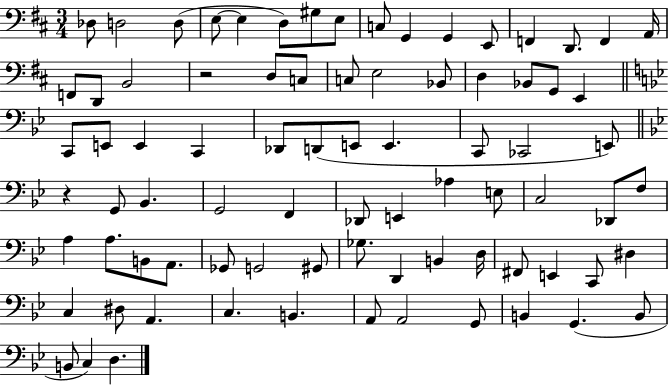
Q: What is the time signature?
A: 3/4